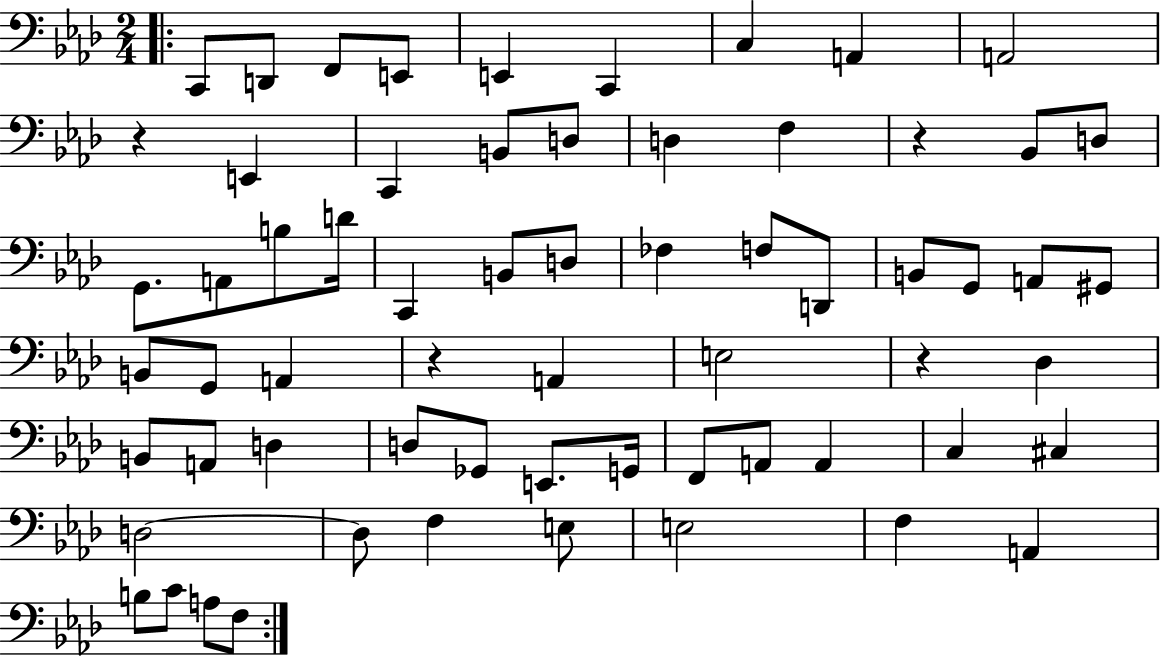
X:1
T:
M:2/4
L:1/8
K:Ab clef=bass
|: C,, =D,, F,, =E,, | =E,,2 C,,2 | C,2 =A,,2 | =A,,4 |
z2 =E,,2 | C,,2 =B,, =D, | =D,2 F,2 | z2 B,, =D, |
G,,3/2 =A,, =B, =D/2 | C,,2 =B,, =D, | _F,2 =F, =D,, | =B,, G,, =A,, ^G,, |
=B,, G,, =A,,2 | z2 =A,,2 | =E,4 | z2 D,2 |
=B,, =A,, =D,2 | =D, _G,, =E,,3/2 =G,,/2 | F,, =A,, =A,,2 | C,2 ^C,2 |
=D,4- | =D, F,2 =E, | =E,4 | F,2 =A,,2 |
=B, C =A, F, :|